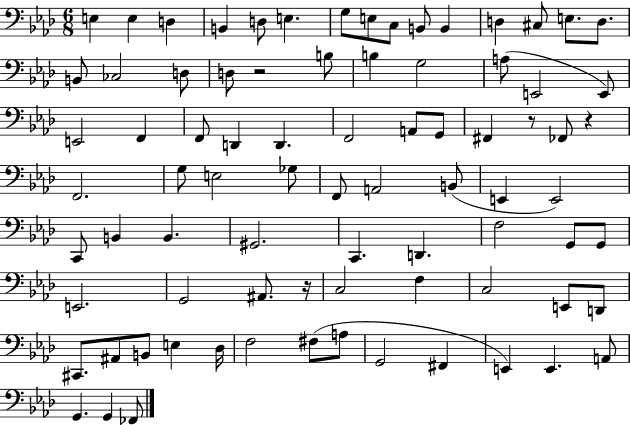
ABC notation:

X:1
T:
M:6/8
L:1/8
K:Ab clef=bass
=E,2 =E,2 =D,2 | =B,,2 =D, =E,3 | G, =E, C, =B,, =B,,2 | =D,2 ^C, =E,3/2 =D,3/2 |
=B,, _C,4 =D, | =D, z4 =B, | =B,2 G,4 | (=A, =E,,4 =E,,) |
=E,,4 F,,2 | F,, =D,,2 =D,,3 | F,,4 =A,, G,, | ^F,,2 z _F,, z2 |
F,,6 | G, =E,4 _G, | F,, =A,,4 (=B,, | =E,,2 =E,,4) |
C,, =B,,2 =B,,3 | ^G,,6 | C,,3 =D,,3 | F,4 G,, G,, |
=E,,6 | G,,4 ^A,,3/2 z/2 | C,4 F,2 | C,4 =E,, =D,, |
^C,,3/2 ^A,, =B,, =E,2 D,/2 | F,4 (^F, =A, | G,,4 ^F,,2 | =E,,2) =E,,3 =A,, |
G,,3 G,,2 _F,, |]